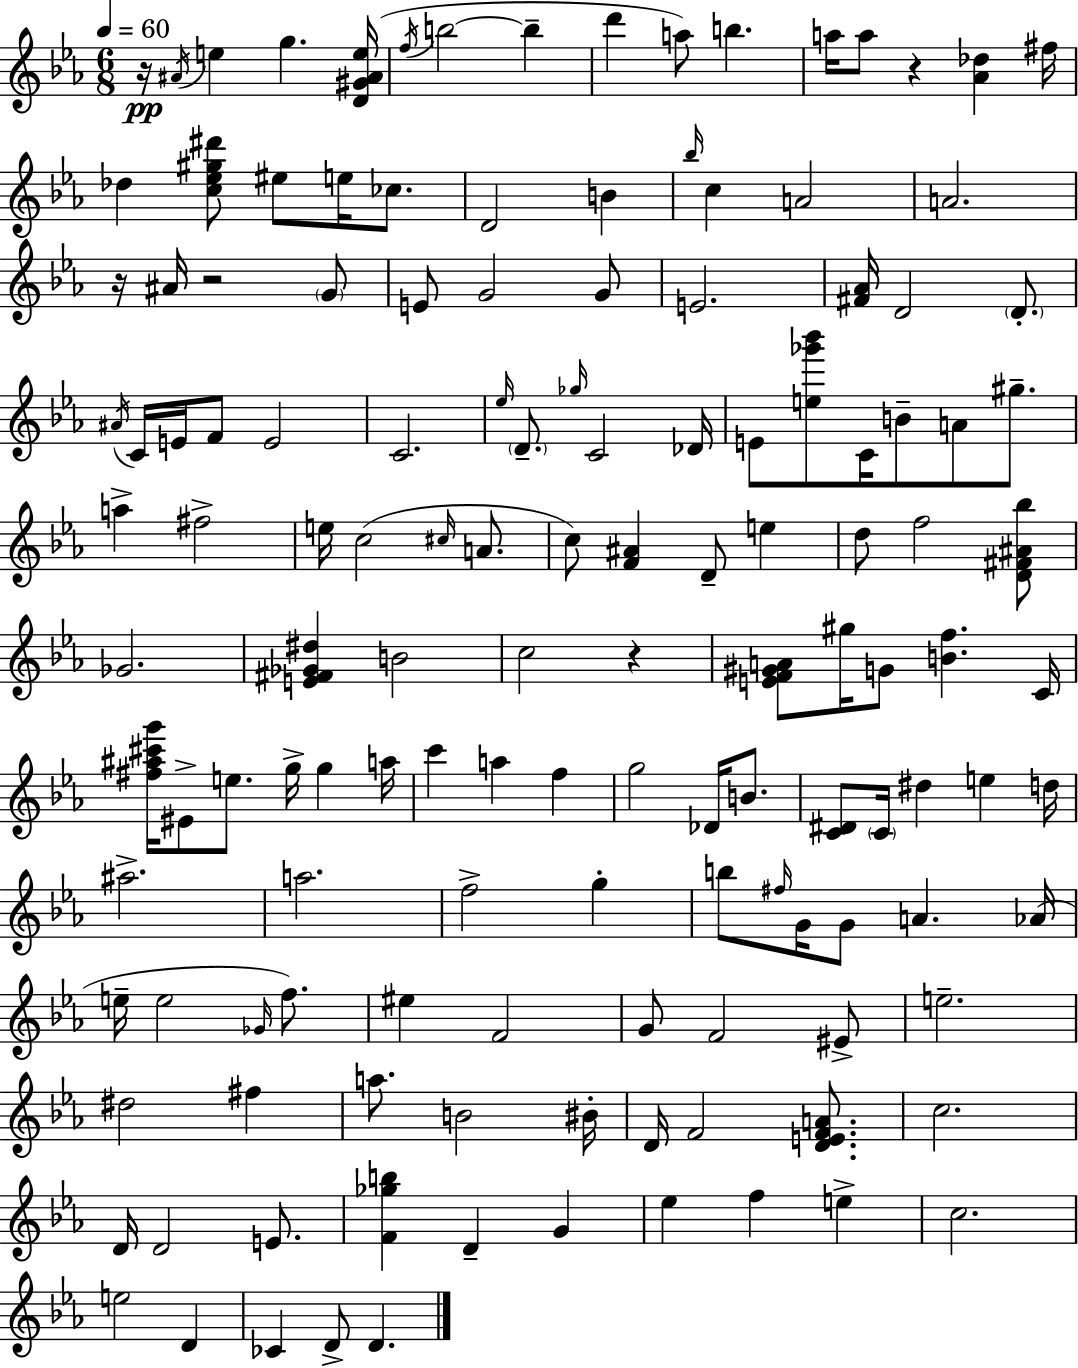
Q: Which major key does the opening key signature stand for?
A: Eb major